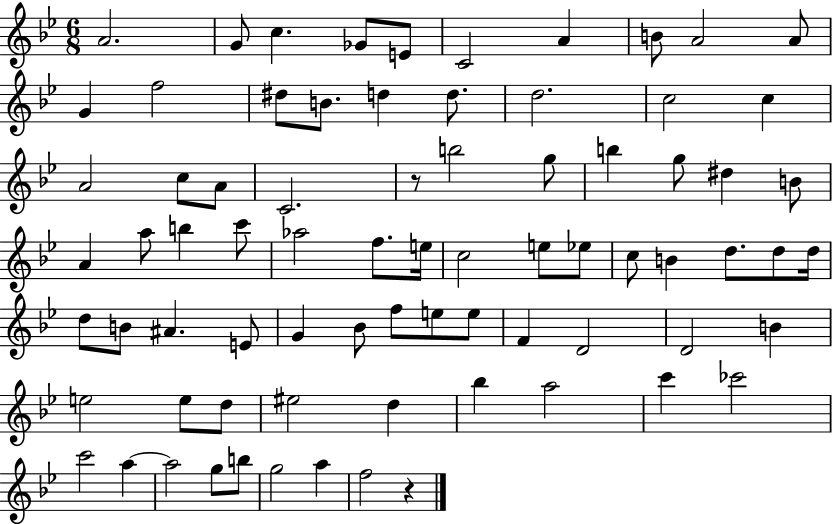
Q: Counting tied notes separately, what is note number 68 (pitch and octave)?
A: A5